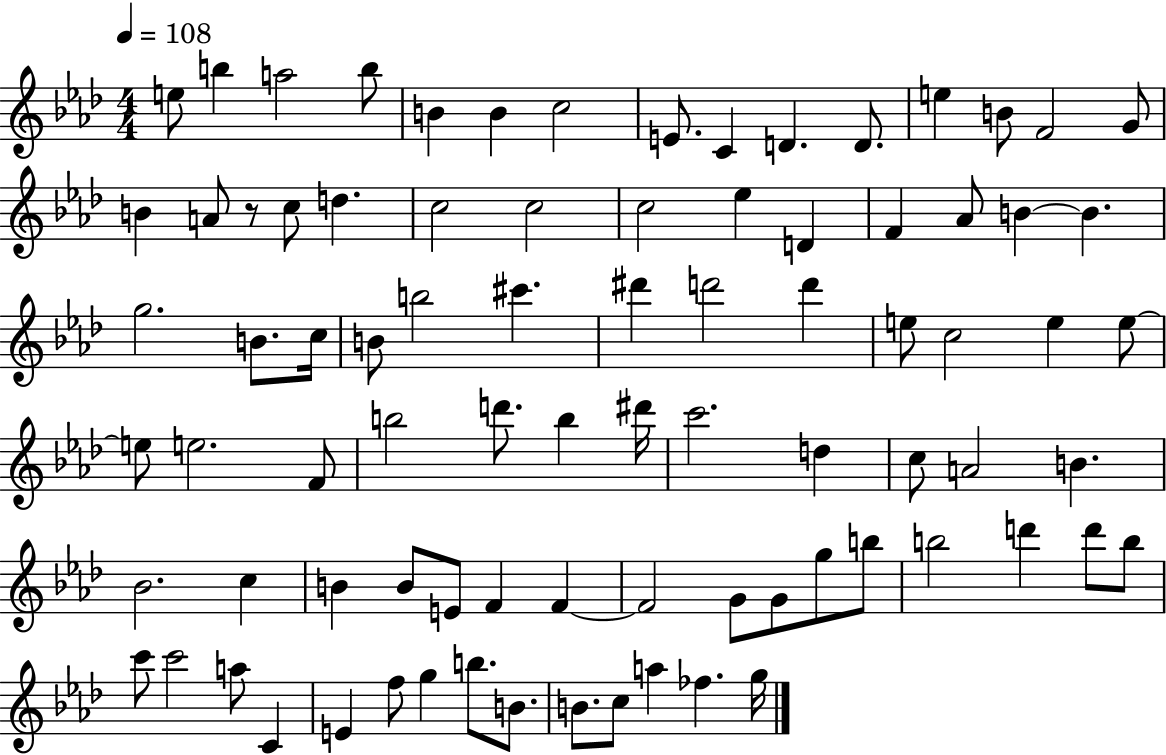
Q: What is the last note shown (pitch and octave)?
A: G5